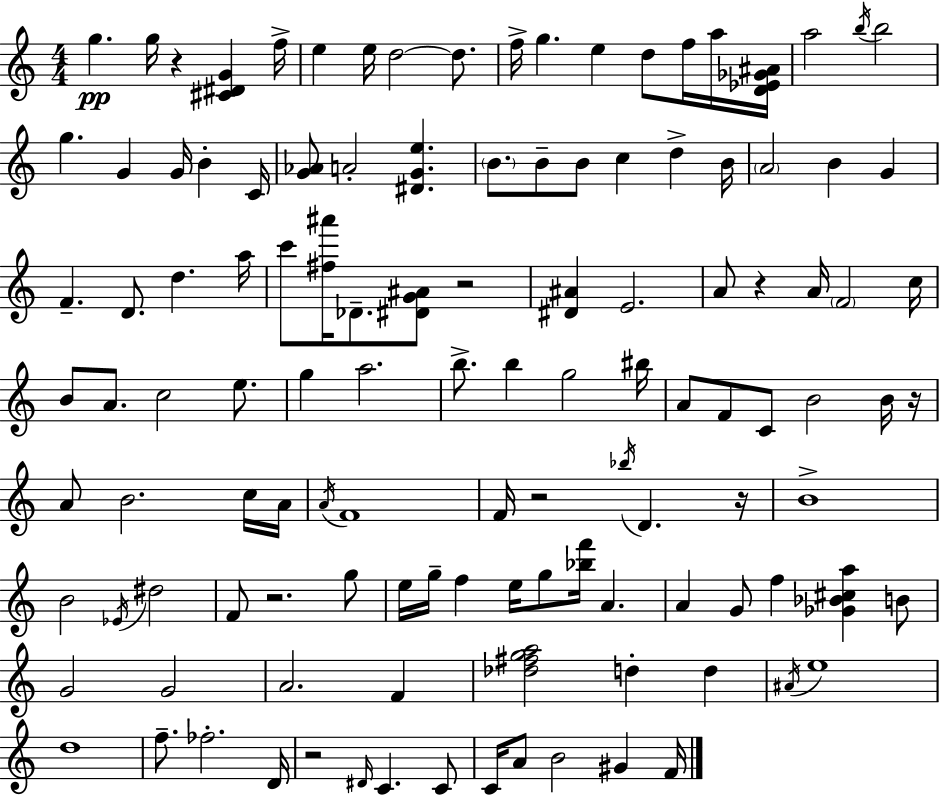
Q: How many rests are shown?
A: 8